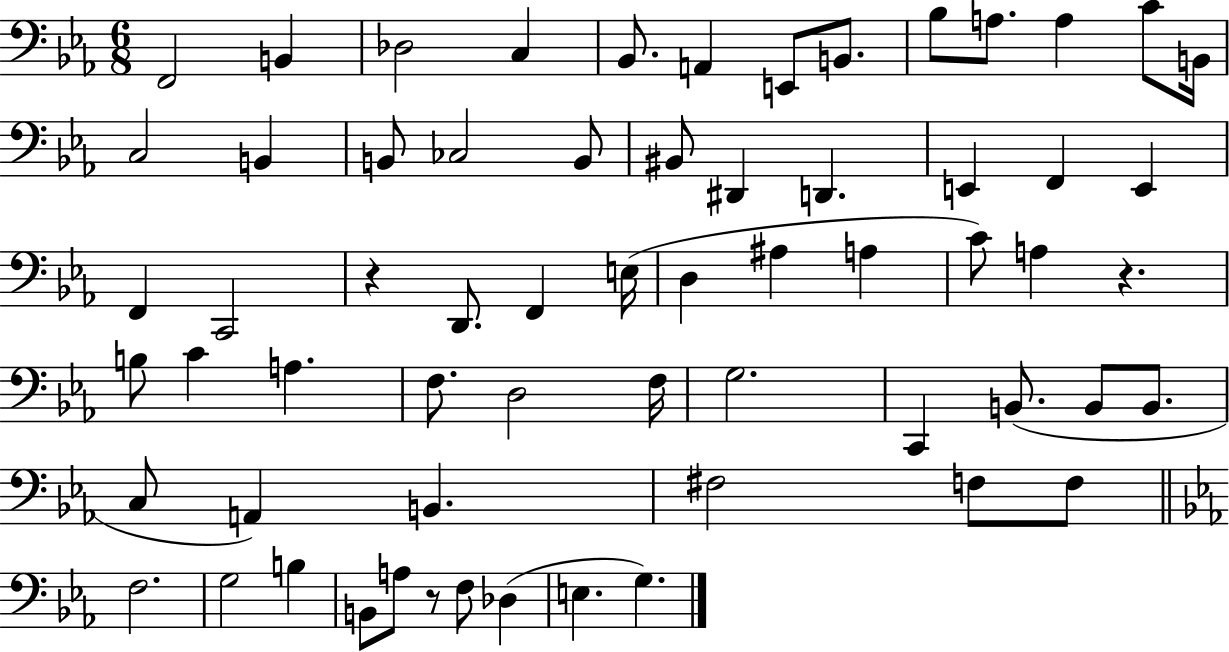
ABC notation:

X:1
T:
M:6/8
L:1/8
K:Eb clef=bass
F,,4 =B,,2 | _D,4 C,2 | B,,3/2 =A,,2 =E,, =B,,3/2 | B, =A,3/2 =A,2 C =B,,/2 |
C,4 =B,,2 | =B,, _C,4 =B,, | ^B,, ^D,,2 =D,,3 | =E,,2 F,,2 =E,,2 |
F,,2 C,,4 | z2 D,,3/2 F,,2 (=E,/2 | D,2 ^A,2 =A,2 | C) =A,2 z3 |
=B, C2 =A,3 | F,3/2 D,4 F,/2 | G,6 | C,,2 (=B,,3/2 =B,, =B,,3/2 |
C, =A,,2) =B,,3 | ^F,4 =F, =F, ||
K:Cm clef=bass
F,6 | G,4 =B,2 | =B,, =A, z F, (_D,2 | =E,3 G,3) |]